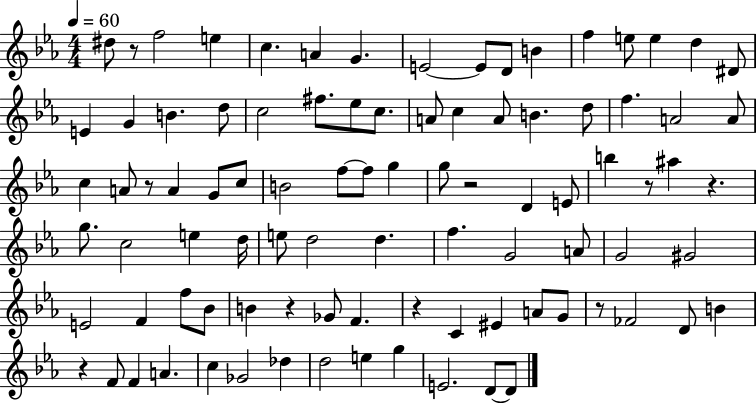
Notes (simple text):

D#5/e R/e F5/h E5/q C5/q. A4/q G4/q. E4/h E4/e D4/e B4/q F5/q E5/e E5/q D5/q D#4/e E4/q G4/q B4/q. D5/e C5/h F#5/e. Eb5/e C5/e. A4/e C5/q A4/e B4/q. D5/e F5/q. A4/h A4/e C5/q A4/e R/e A4/q G4/e C5/e B4/h F5/e F5/e G5/q G5/e R/h D4/q E4/e B5/q R/e A#5/q R/q. G5/e. C5/h E5/q D5/s E5/e D5/h D5/q. F5/q. G4/h A4/e G4/h G#4/h E4/h F4/q F5/e Bb4/e B4/q R/q Gb4/e F4/q. R/q C4/q E#4/q A4/e G4/e R/e Fb4/h D4/e B4/q R/q F4/e F4/q A4/q. C5/q Gb4/h Db5/q D5/h E5/q G5/q E4/h. D4/e D4/e